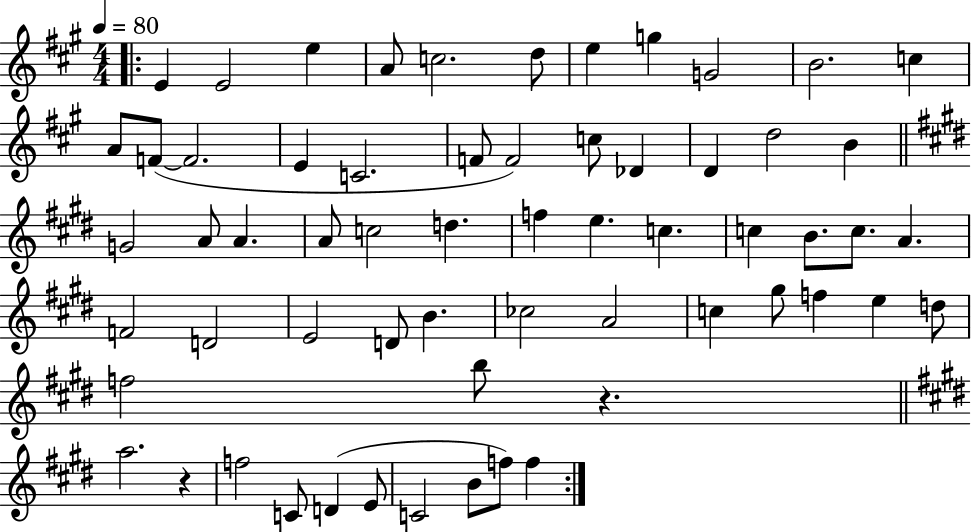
{
  \clef treble
  \numericTimeSignature
  \time 4/4
  \key a \major
  \tempo 4 = 80
  \repeat volta 2 { \bar ".|:" e'4 e'2 e''4 | a'8 c''2. d''8 | e''4 g''4 g'2 | b'2. c''4 | \break a'8 f'8~( f'2. | e'4 c'2. | f'8 f'2) c''8 des'4 | d'4 d''2 b'4 | \break \bar "||" \break \key e \major g'2 a'8 a'4. | a'8 c''2 d''4. | f''4 e''4. c''4. | c''4 b'8. c''8. a'4. | \break f'2 d'2 | e'2 d'8 b'4. | ces''2 a'2 | c''4 gis''8 f''4 e''4 d''8 | \break f''2 b''8 r4. | \bar "||" \break \key e \major a''2. r4 | f''2 c'8 d'4( e'8 | c'2 b'8 f''8) f''4 | }
}